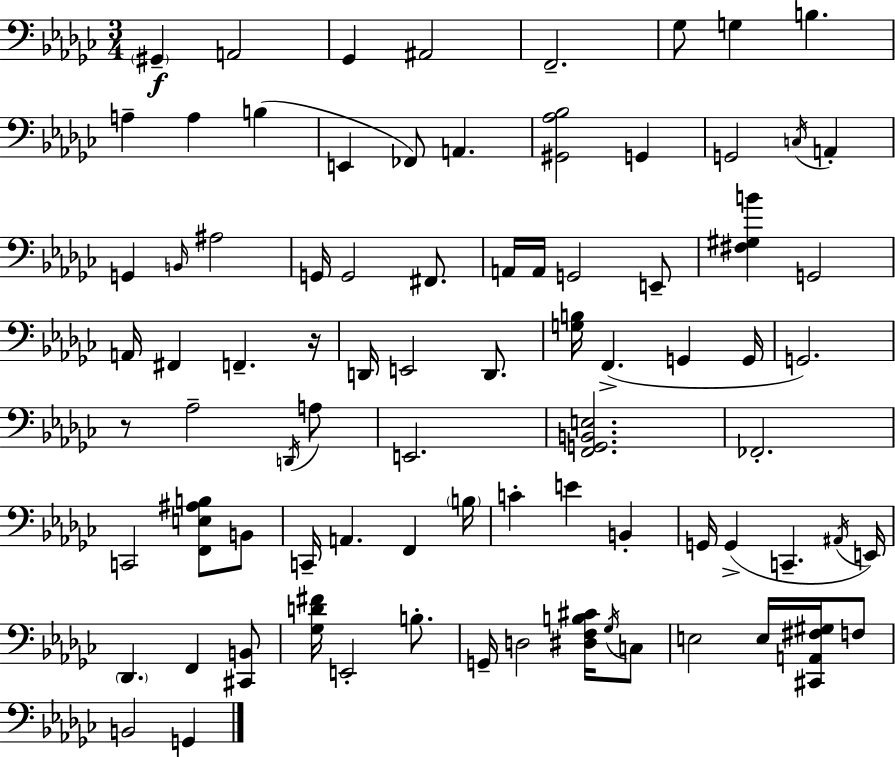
G#2/q A2/h Gb2/q A#2/h F2/h. Gb3/e G3/q B3/q. A3/q A3/q B3/q E2/q Fb2/e A2/q. [G#2,Ab3,Bb3]/h G2/q G2/h {C3/s} A2/q G2/q {B2/s} A#3/h G2/s G2/h F#2/e. A2/s A2/s G2/h E2/e [F#3,G#3,B4]/q G2/h A2/s F#2/q F2/q. R/s D2/s E2/h D2/e. [G3,B3]/s F2/q. G2/q G2/s G2/h. R/e Ab3/h {D2/s} A3/e E2/h. [F2,G2,B2,E3]/h. Fb2/h. C2/h [F2,E3,A#3,B3]/e B2/e C2/s A2/q. F2/q B3/s C4/q E4/q B2/q G2/s G2/q C2/q. {A#2/s} E2/s Db2/q. F2/q [C#2,B2]/e [Gb3,D4,F#4]/s E2/h B3/e. G2/s D3/h [D#3,F3,B3,C#4]/s {Gb3/s} C3/e E3/h E3/s [C#2,A2,F#3,G#3]/s F3/e B2/h G2/q